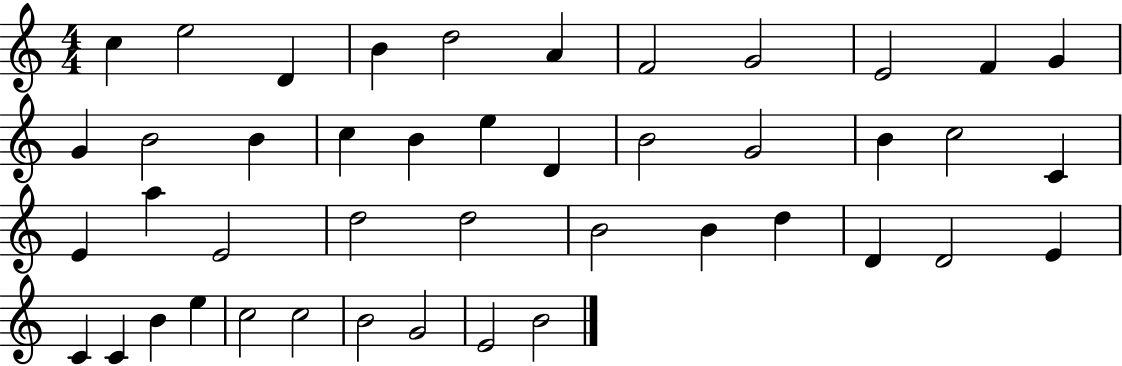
C5/q E5/h D4/q B4/q D5/h A4/q F4/h G4/h E4/h F4/q G4/q G4/q B4/h B4/q C5/q B4/q E5/q D4/q B4/h G4/h B4/q C5/h C4/q E4/q A5/q E4/h D5/h D5/h B4/h B4/q D5/q D4/q D4/h E4/q C4/q C4/q B4/q E5/q C5/h C5/h B4/h G4/h E4/h B4/h